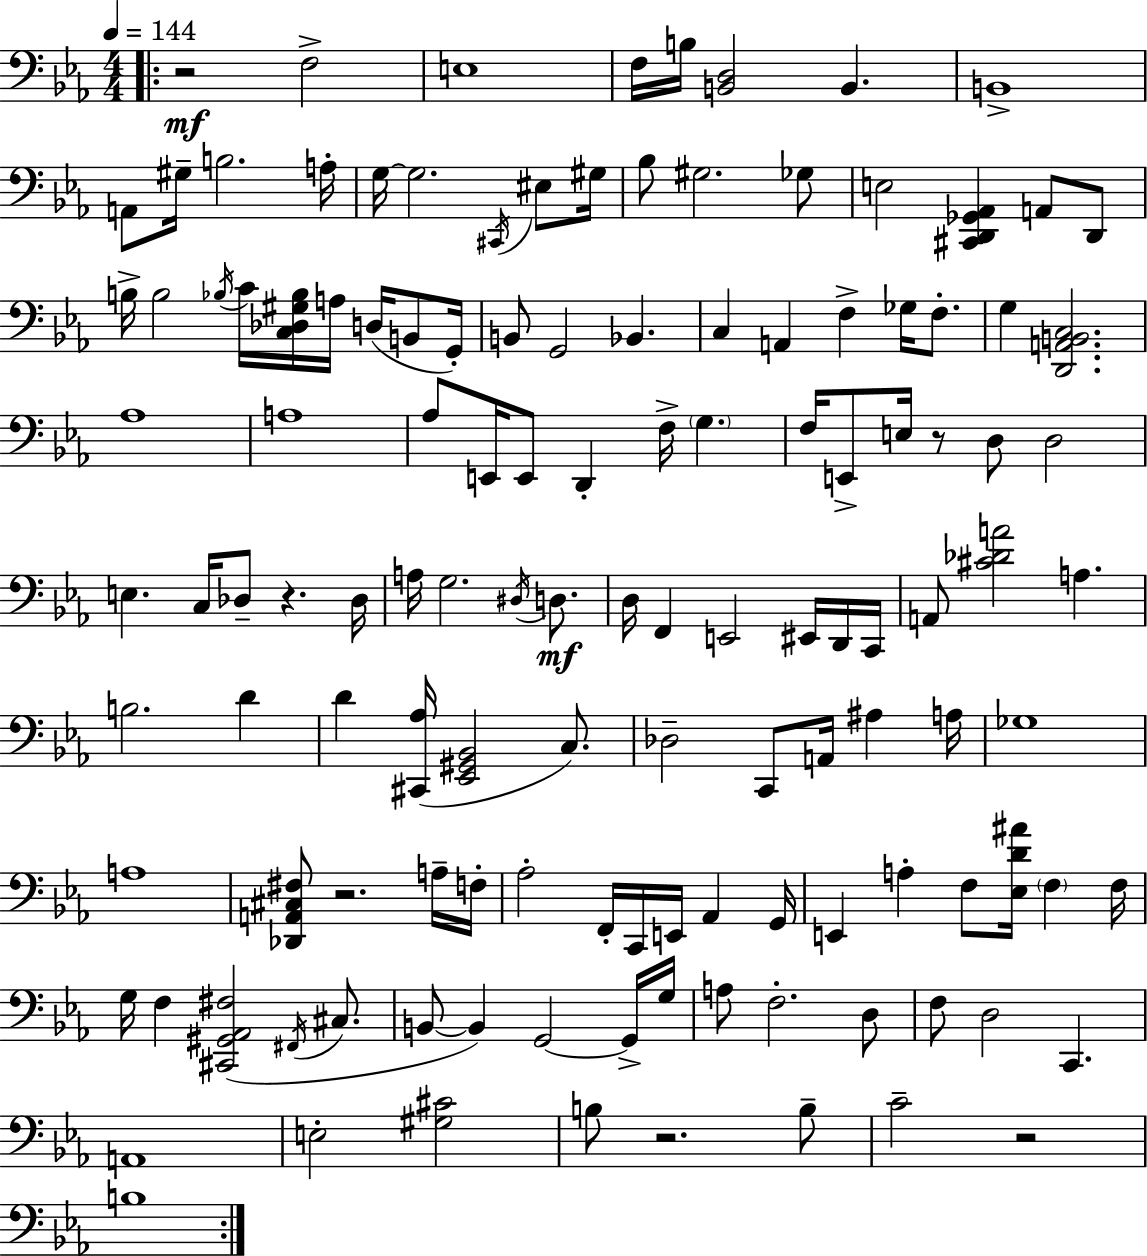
R/h F3/h E3/w F3/s B3/s [B2,D3]/h B2/q. B2/w A2/e G#3/s B3/h. A3/s G3/s G3/h. {C#2/s} E#3/e G#3/s Bb3/e G#3/h. Gb3/e E3/h [C#2,D2,Gb2,Ab2]/q A2/e D2/e B3/s B3/h {Bb3/s} C4/s [C3,Db3,G#3,Bb3]/s A3/s D3/s B2/e G2/s B2/e G2/h Bb2/q. C3/q A2/q F3/q Gb3/s F3/e. G3/q [D2,A2,B2,C3]/h. Ab3/w A3/w Ab3/e E2/s E2/e D2/q F3/s G3/q. F3/s E2/e E3/s R/e D3/e D3/h E3/q. C3/s Db3/e R/q. Db3/s A3/s G3/h. {D#3/s} D3/e. D3/s F2/q E2/h E#2/s D2/s C2/s A2/e [C#4,Db4,A4]/h A3/q. B3/h. D4/q D4/q [C#2,Ab3]/s [Eb2,G#2,Bb2]/h C3/e. Db3/h C2/e A2/s A#3/q A3/s Gb3/w A3/w [Db2,A2,C#3,F#3]/e R/h. A3/s F3/s Ab3/h F2/s C2/s E2/s Ab2/q G2/s E2/q A3/q F3/e [Eb3,D4,A#4]/s F3/q F3/s G3/s F3/q [C#2,G#2,Ab2,F#3]/h {F#2/s} C#3/e. B2/e B2/q G2/h G2/s G3/s A3/e F3/h. D3/e F3/e D3/h C2/q. A2/w E3/h [G#3,C#4]/h B3/e R/h. B3/e C4/h R/h B3/w